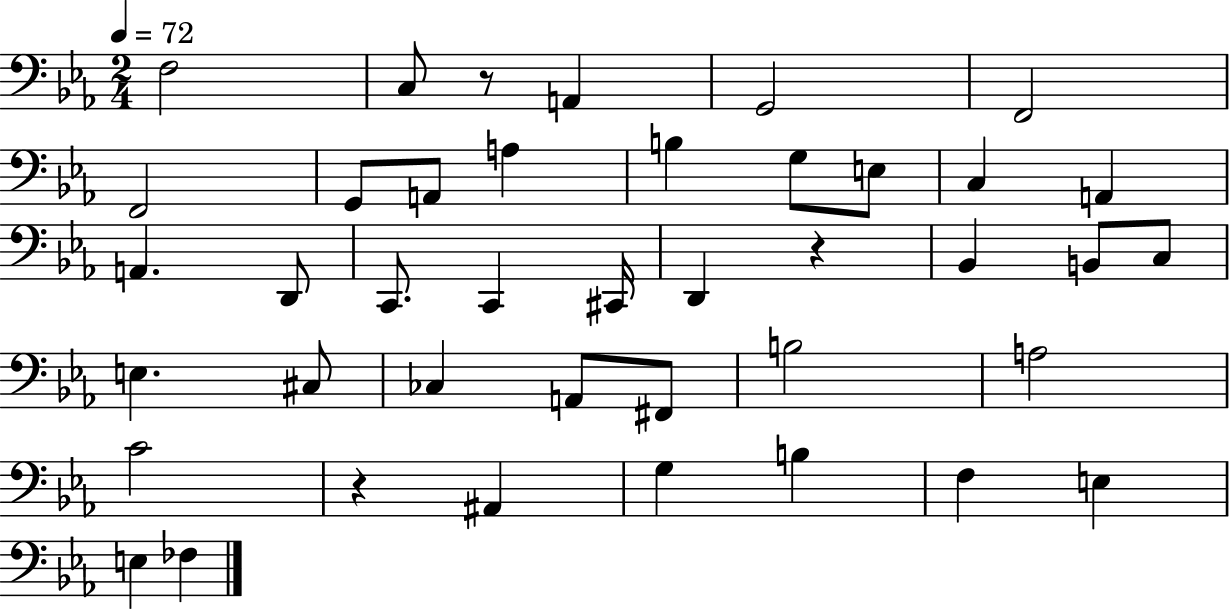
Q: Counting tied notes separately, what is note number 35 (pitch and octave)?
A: F3